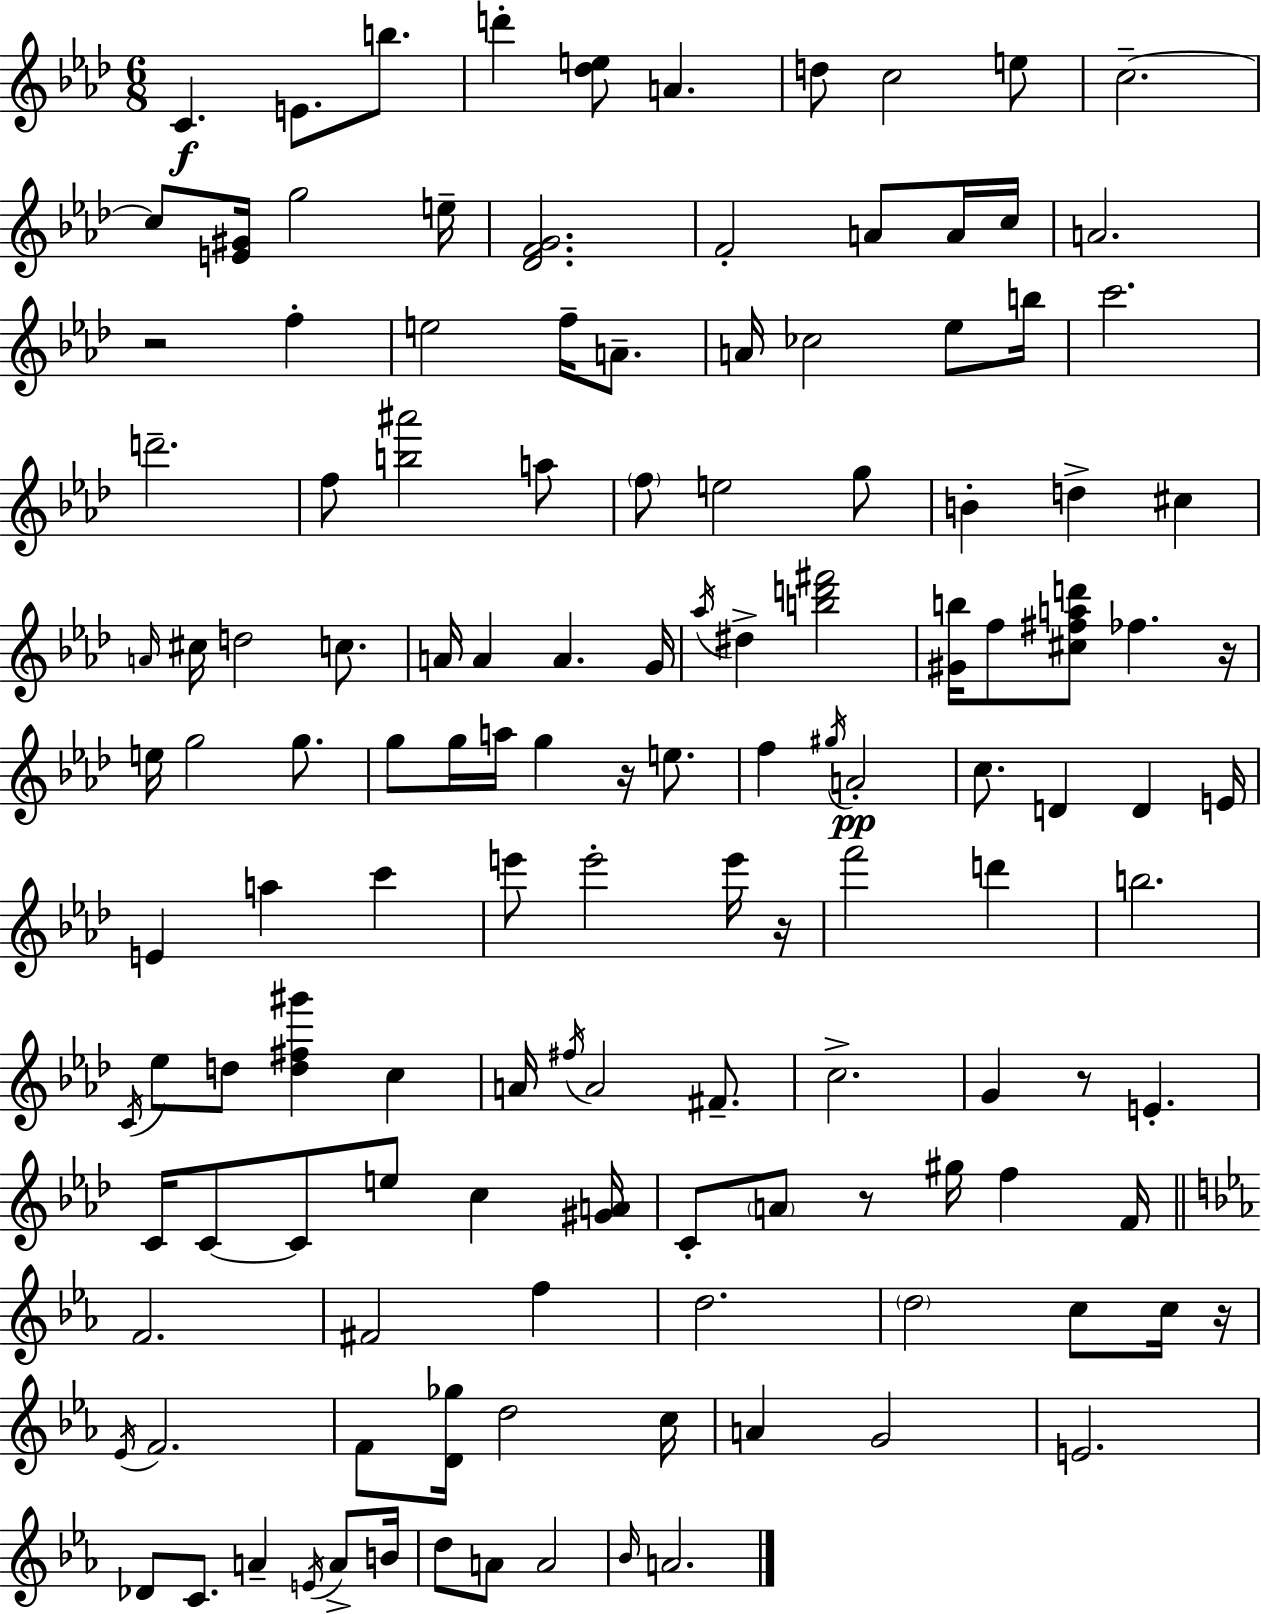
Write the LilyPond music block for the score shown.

{
  \clef treble
  \numericTimeSignature
  \time 6/8
  \key f \minor
  c'4.\f e'8. b''8. | d'''4-. <des'' e''>8 a'4. | d''8 c''2 e''8 | c''2.--~ | \break c''8 <e' gis'>16 g''2 e''16-- | <des' f' g'>2. | f'2-. a'8 a'16 c''16 | a'2. | \break r2 f''4-. | e''2 f''16-- a'8.-- | a'16 ces''2 ees''8 b''16 | c'''2. | \break d'''2.-- | f''8 <b'' ais'''>2 a''8 | \parenthesize f''8 e''2 g''8 | b'4-. d''4-> cis''4 | \break \grace { a'16 } cis''16 d''2 c''8. | a'16 a'4 a'4. g'16 | \acciaccatura { aes''16 } dis''4-> <b'' d''' fis'''>2 | <gis' b''>16 f''8 <cis'' fis'' a'' d'''>8 fes''4. r16 | \break e''16 g''2 g''8. | g''8 g''16 a''16 g''4 r16 e''8. | f''4 \acciaccatura { gis''16 } a'2-.\pp | c''8. d'4 d'4 e'16 | \break e'4 a''4 c'''4 | e'''8 e'''2-. e'''16 r16 | f'''2 d'''4 | b''2. | \break \acciaccatura { c'16 } ees''8 d''8 <d'' fis'' gis'''>4 c''4 | a'16 \acciaccatura { fis''16 } a'2 fis'8.-- | c''2.-> | g'4 r8 e'4.-. | \break c'16 c'8~ c'8 e''8 c''4 <gis' a'>16 | c'8-. \parenthesize a'8 r8 gis''16 f''4 f'16 | \bar "||" \break \key ees \major f'2. | fis'2 f''4 | d''2. | \parenthesize d''2 c''8 c''16 r16 | \break \acciaccatura { ees'16 } f'2. | f'8 <d' ges''>16 d''2 c''16 | a'4 g'2 | e'2. | \break des'8 c'8. a'4-- \acciaccatura { e'16 } a'8-> b'16 | d''8 a'8 a'2 | \grace { bes'16 } a'2. | \bar "|."
}